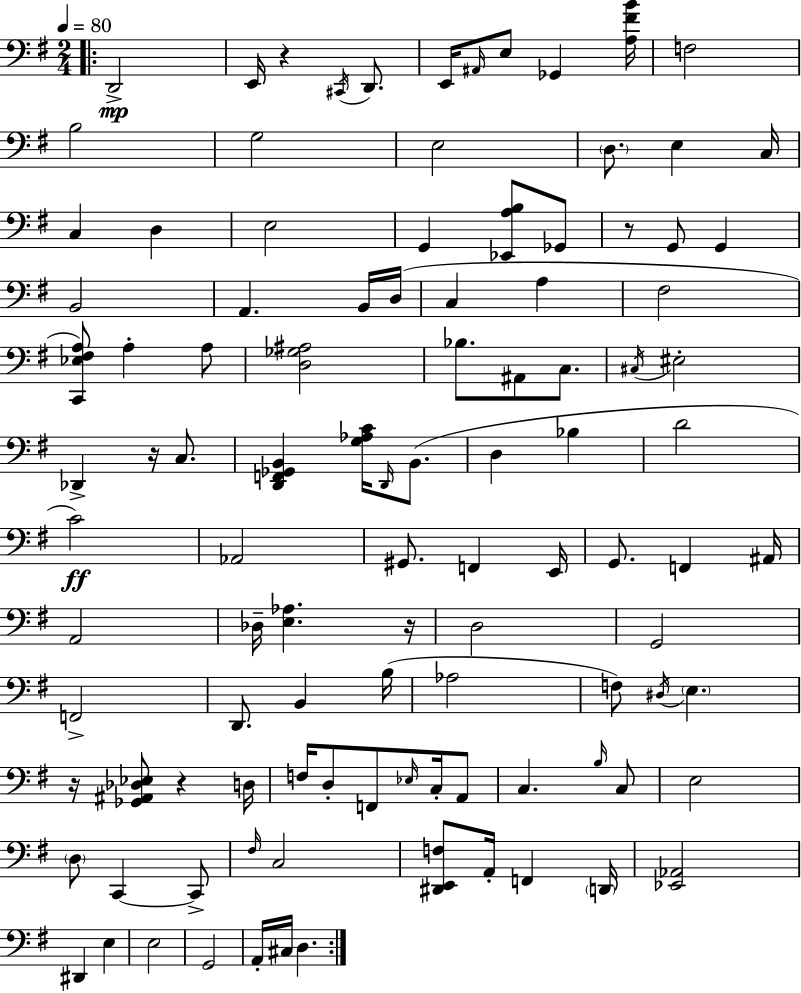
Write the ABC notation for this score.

X:1
T:
M:2/4
L:1/8
Q:1/4=80
K:G clef=bass
|: !mp!!accent!D,,4 | E,,/2 z2 {/^C,,/2} D,,3/2 | E,,/2 {^A,,/2} E, _G,,2 [=A,FB]/2 | =F,4 |
B,4 | G,4 | E,4 | D,3/2 E,2 C,/2 |
C,2 D,2 | E,4 | G,,2 [_E,,A,B,] _G,, | z G,, G,,2 |
B,,4 | A,,3 B,,/2 (D,/2 | C,2 A,2 | F,4 |
[C,,_E,F,A,]) .A,2 A, | [D,_G,^A,]4 | _B,3/2 ^A,, C,3/2 | {/^C,/2} .^E,4 |
!accent!_D,,2 z/2 C,3/2 | [D,,=F,,_G,,B,,]2 [=G,_A,C]/2 {D,,/2} (B,,3/2 | D,2 _B,2 | D4 |
!ff!C4) | _A,,4 | ^G,,3/2 =F,,2 E,,/2 | G,,3/2 =F,,2 ^A,,/2 |
A,,4 | !tenuto!_D,/2 [E,_A,]3 z/2 | D,4 | G,,4 |
!accent!=F,,4 | D,,3/2 B,,2 (B,/2 | _A,4 | =F,) {/^D,/2} E,3 |
z/2 [_G,,^A,,_D,_E,] z2 =D,/2 | =F,/2 .D, =F,, {_E,/2} .C,/2 A,, | C,3 {B,/2} C, | E,4 |
D, C,,2- !accent!C,, | {F,/2} C,4 | [^D,,E,,=F,] .A,,/2 =F,,2 =D,,/2 | [_E,,_A,,]4 |
^D,,2 E,2 | E,4 | G,,4 | .A,,/2 ^C,/2 D,3 :|